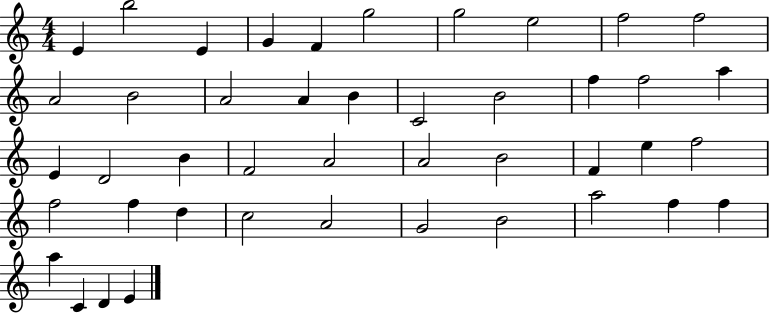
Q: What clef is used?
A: treble